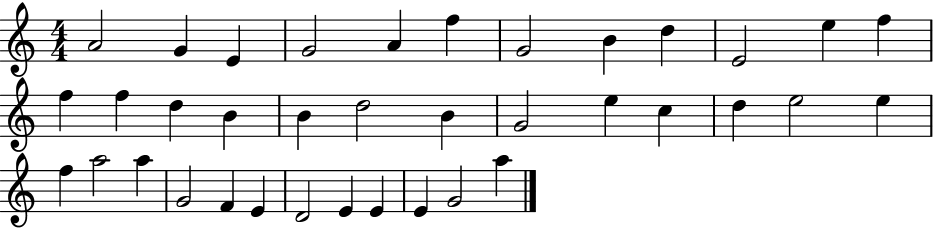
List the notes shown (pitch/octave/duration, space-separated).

A4/h G4/q E4/q G4/h A4/q F5/q G4/h B4/q D5/q E4/h E5/q F5/q F5/q F5/q D5/q B4/q B4/q D5/h B4/q G4/h E5/q C5/q D5/q E5/h E5/q F5/q A5/h A5/q G4/h F4/q E4/q D4/h E4/q E4/q E4/q G4/h A5/q